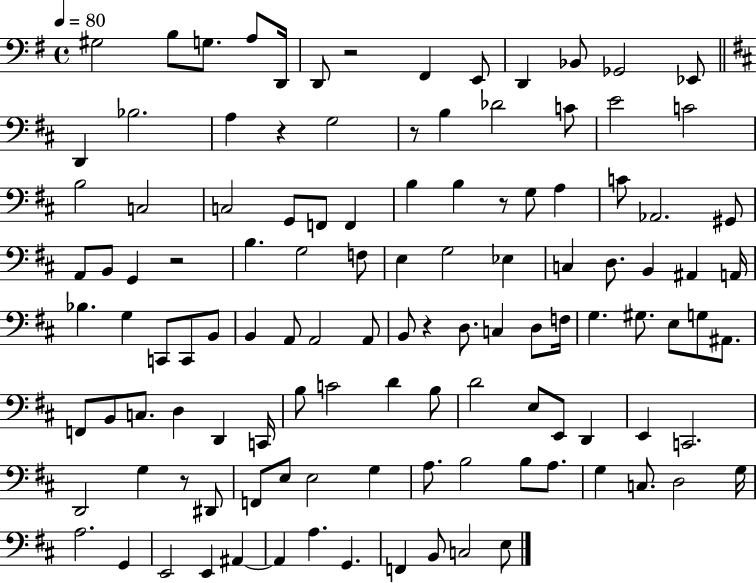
{
  \clef bass
  \time 4/4
  \defaultTimeSignature
  \key g \major
  \tempo 4 = 80
  gis2 b8 g8. a8 d,16 | d,8 r2 fis,4 e,8 | d,4 bes,8 ges,2 ees,8 | \bar "||" \break \key d \major d,4 bes2. | a4 r4 g2 | r8 b4 des'2 c'8 | e'2 c'2 | \break b2 c2 | c2 g,8 f,8 f,4 | b4 b4 r8 g8 a4 | c'8 aes,2. gis,8 | \break a,8 b,8 g,4 r2 | b4. g2 f8 | e4 g2 ees4 | c4 d8. b,4 ais,4 a,16 | \break bes4. g4 c,8 c,8 b,8 | b,4 a,8 a,2 a,8 | b,8 r4 d8. c4 d8 f16 | g4. gis8. e8 g8 ais,8. | \break f,8 b,8 c8. d4 d,4 c,16 | b8 c'2 d'4 b8 | d'2 e8 e,8 d,4 | e,4 c,2. | \break d,2 g4 r8 dis,8 | f,8 e8 e2 g4 | a8. b2 b8 a8. | g4 c8. d2 g16 | \break a2. g,4 | e,2 e,4 ais,4~ | ais,4 a4. g,4. | f,4 b,8 c2 e8 | \break \bar "|."
}